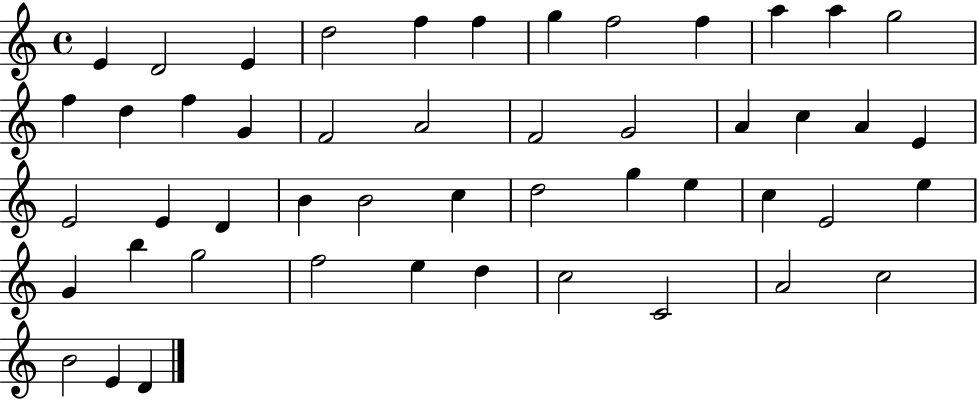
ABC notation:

X:1
T:
M:C
L:1/8
K:C
E2 D4 E2 | d4 f2 f2 | g2 f4 f2 | a2 a2 g4 |
f2 d2 f2 G2 | F4 A4 | F4 G4 | A2 c2 A2 E2 |
E4 E2 D2 | B2 B4 c2 | d4 g2 e2 | c2 E4 e2 |
G2 b2 g4 | f4 e2 d2 | c4 C4 | A4 c4 |
B4 E2 D2 |]